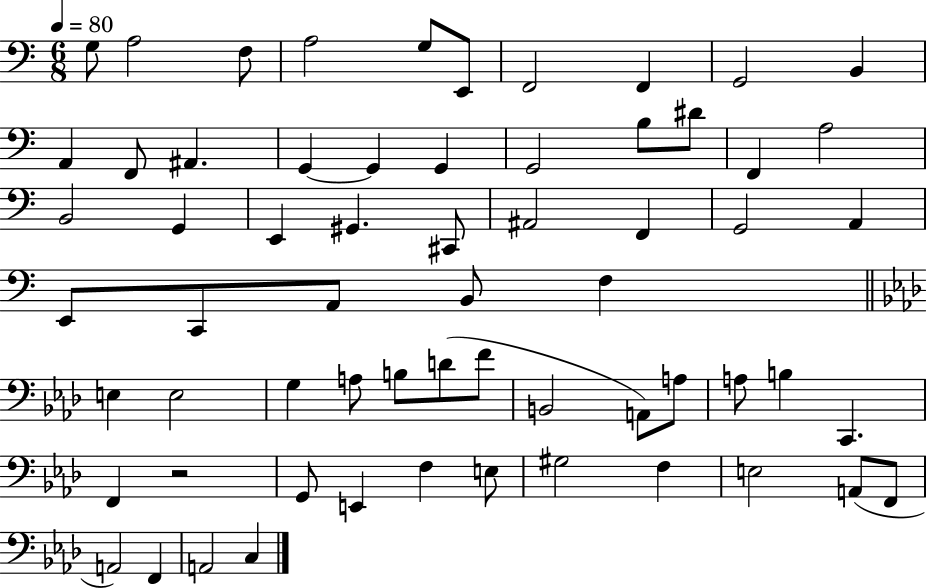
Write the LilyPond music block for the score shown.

{
  \clef bass
  \numericTimeSignature
  \time 6/8
  \key c \major
  \tempo 4 = 80
  g8 a2 f8 | a2 g8 e,8 | f,2 f,4 | g,2 b,4 | \break a,4 f,8 ais,4. | g,4~ g,4 g,4 | g,2 b8 dis'8 | f,4 a2 | \break b,2 g,4 | e,4 gis,4. cis,8 | ais,2 f,4 | g,2 a,4 | \break e,8 c,8 a,8 b,8 f4 | \bar "||" \break \key aes \major e4 e2 | g4 a8 b8 d'8( f'8 | b,2 a,8) a8 | a8 b4 c,4. | \break f,4 r2 | g,8 e,4 f4 e8 | gis2 f4 | e2 a,8( f,8 | \break a,2) f,4 | a,2 c4 | \bar "|."
}